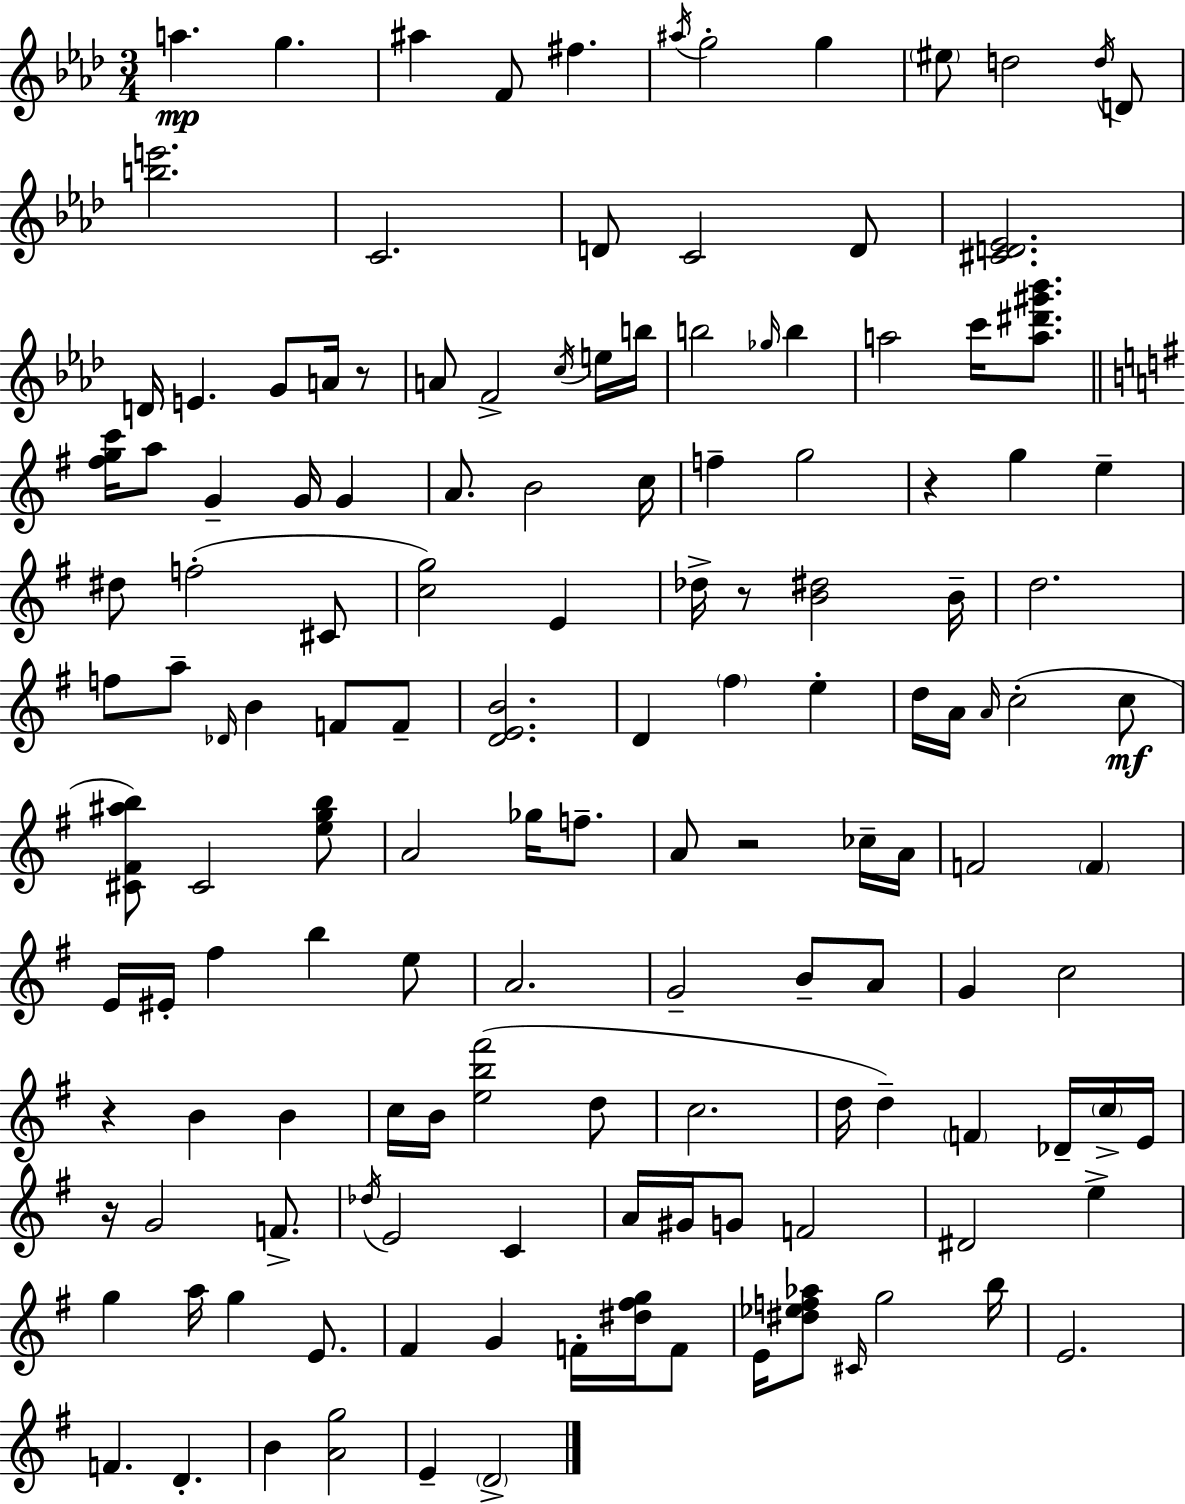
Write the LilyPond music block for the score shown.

{
  \clef treble
  \numericTimeSignature
  \time 3/4
  \key aes \major
  a''4.\mp g''4. | ais''4 f'8 fis''4. | \acciaccatura { ais''16 } g''2-. g''4 | \parenthesize eis''8 d''2 \acciaccatura { d''16 } d'8 | \break <b'' e'''>2. | c'2. | d'8 c'2 d'8 | <cis' d' ees'>2. | \break d'16 e'4. g'8 a'16 r8 | a'8 f'2-> \acciaccatura { c''16 } e''16 b''16 | b''2 \grace { ges''16 } b''4 | a''2 c'''16 <a'' dis''' gis''' bes'''>8. | \break \bar "||" \break \key g \major <fis'' g'' c'''>16 a''8 g'4-- g'16 g'4 | a'8. b'2 c''16 | f''4-- g''2 | r4 g''4 e''4-- | \break dis''8 f''2-.( cis'8 | <c'' g''>2) e'4 | des''16-> r8 <b' dis''>2 b'16-- | d''2. | \break f''8 a''8-- \grace { des'16 } b'4 f'8 f'8-- | <d' e' b'>2. | d'4 \parenthesize fis''4 e''4-. | d''16 a'16 \grace { a'16 }( c''2-. c''8\mf | \break <cis' fis' ais'' b''>8) cis'2 <e'' g'' b''>8 | a'2 ges''16 f''8.-- | a'8 r2 ces''16-- a'16 | f'2 \parenthesize f'4 | \break e'16 eis'16-. fis''4 b''4 e''8 | a'2. | g'2-- b'8-- a'8 | g'4 c''2 | \break r4 b'4 b'4 | c''16 b'16 <e'' b'' fis'''>2( d''8 | c''2. | d''16 d''4--) \parenthesize f'4 des'16-- \parenthesize c''16-> e'16 | \break r16 g'2 f'8.-> | \acciaccatura { des''16 } e'2 c'4 | a'16 gis'16 g'8 f'2 | dis'2 e''4-> | \break g''4 a''16 g''4 e'8. | fis'4 g'4 f'16-. <dis'' fis'' g''>16 f'8 | e'16 <dis'' ees'' f'' aes''>8 \grace { cis'16 } g''2 b''16 | e'2. | \break f'4. d'4.-. | b'4 <a' g''>2 | e'4-- \parenthesize d'2-> | \bar "|."
}